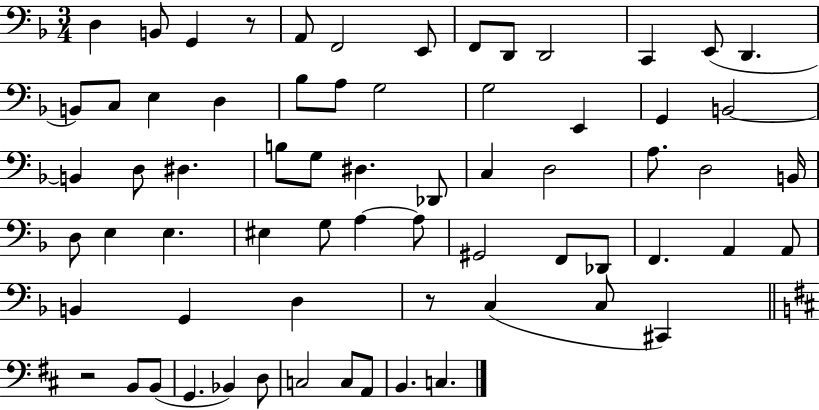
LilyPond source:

{
  \clef bass
  \numericTimeSignature
  \time 3/4
  \key f \major
  d4 b,8 g,4 r8 | a,8 f,2 e,8 | f,8 d,8 d,2 | c,4 e,8( d,4. | \break b,8) c8 e4 d4 | bes8 a8 g2 | g2 e,4 | g,4 b,2~ | \break b,4 d8 dis4. | b8 g8 dis4. des,8 | c4 d2 | a8. d2 b,16 | \break d8 e4 e4. | eis4 g8 a4~ a8 | gis,2 f,8 des,8 | f,4. a,4 a,8 | \break b,4 g,4 d4 | r8 c4( c8 cis,4) | \bar "||" \break \key d \major r2 b,8 b,8( | g,4. bes,4) d8 | c2 c8 a,8 | b,4. c4. | \break \bar "|."
}